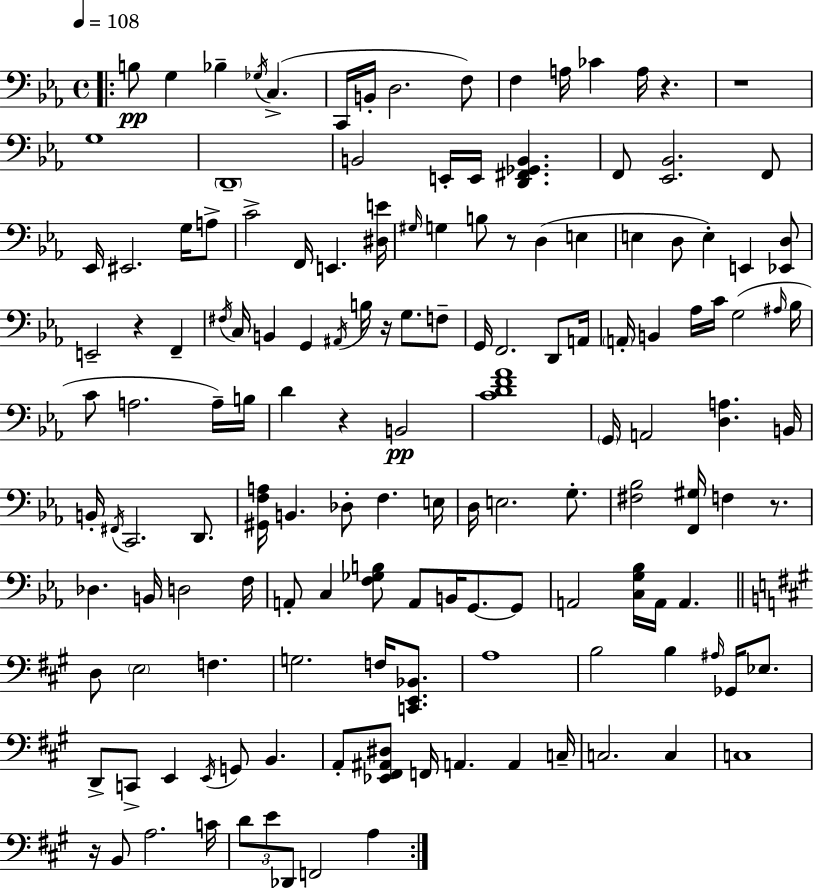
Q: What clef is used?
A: bass